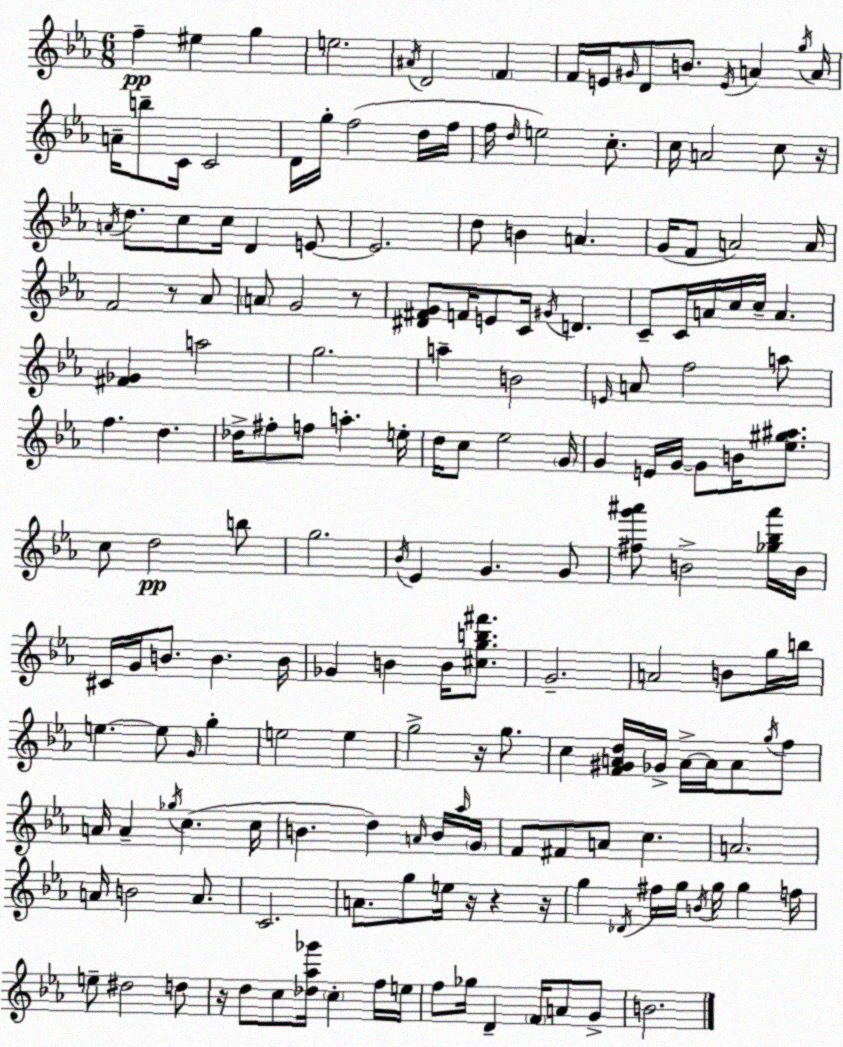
X:1
T:
M:6/8
L:1/8
K:Eb
!pp!!tenuto!f2 ^e2 g2 | =e6 | {/^A/2} D4 F2 | F/2 =E/2 {^G/2} D =B3/2 {/=E/2} =A2 {/=g/2} =A/2 |
!tenuto!=A/2 !tenuto!=b C/2 C4 | D/2 .g/2 (f4 d/2 f/2 | f/2 {d/2} =e4) .c3/2 | c/2 =A4 c z/2 |
{/=A/2} d3/2 c c/2 D2 =E- | =E6 | d =B2 =A3 | (G/2 F =A4) =A/2 |
F4 z A | =A G4 z | [^D^FG] =F/2 =E C/2 {/^G/2} =D3 | !tenuto!C C/2 =A/2 c/2 !tenuto!c/2 =A3 |
[^F_G]2 =a4 | g6 | !tenuto!=a2 =B4 | {=E/2} =A f4 =a |
f3 d3 | !accent!_d/2 .^f =f .=a3 .=e/2 | d/2 c e4 G/2 | G2 =E/2 G/2- G =B/2 [_e^g^a]3/2 |
c !pp!d4 =b | g6 | {/B/2} E2 G3 G | [^fg'^a'] !accent!=B4 [_g_b^a']/2 =B/2 |
^C/2 G/2 =B3/2 =B3 =B/2 | _G2 =B2 =B/2 [^c=g=b^f']3/2 | !tenuto!G6 | =A4 =B g/2 =b/2 |
=e3- =e {G/2} .g2 | =e4 =e2 | !accent!g4 z/2 g3/2 | c2 [F^G=Ad]/2 !accent!_G/2 !accent!=A/2- =A/2 =A {/=g/2} f |
=A/2 !tenuto!=A2 {/_g/2} (c3 c/2 | =B3 d2) {=A/2} =B/2 {_a/2} G/2 | F ^F =A c3 | =A6 |
=A/2 =B4 =A3/2 | C6 | =A3/2 g =e/2 z/2 z2 z/2 | g2 {/_D/2} ^f/2 g/2 {/=B/2} g/2 g2 =f/2 |
!tenuto!=e ^d4 =d | z/2 d c [_da_g']/2 .c2 f/2 =e/2 | f _g/2 !tenuto!D2 F/2 =A !accent!=G | =B6 |]